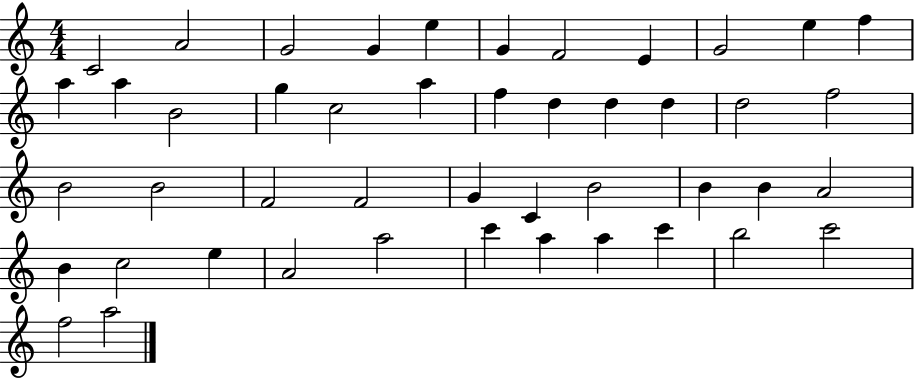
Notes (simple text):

C4/h A4/h G4/h G4/q E5/q G4/q F4/h E4/q G4/h E5/q F5/q A5/q A5/q B4/h G5/q C5/h A5/q F5/q D5/q D5/q D5/q D5/h F5/h B4/h B4/h F4/h F4/h G4/q C4/q B4/h B4/q B4/q A4/h B4/q C5/h E5/q A4/h A5/h C6/q A5/q A5/q C6/q B5/h C6/h F5/h A5/h